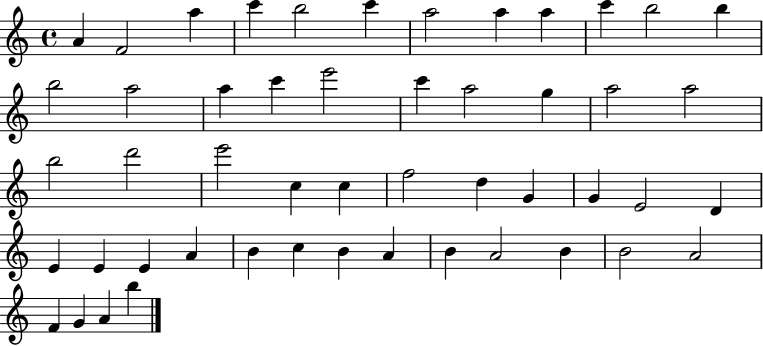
A4/q F4/h A5/q C6/q B5/h C6/q A5/h A5/q A5/q C6/q B5/h B5/q B5/h A5/h A5/q C6/q E6/h C6/q A5/h G5/q A5/h A5/h B5/h D6/h E6/h C5/q C5/q F5/h D5/q G4/q G4/q E4/h D4/q E4/q E4/q E4/q A4/q B4/q C5/q B4/q A4/q B4/q A4/h B4/q B4/h A4/h F4/q G4/q A4/q B5/q